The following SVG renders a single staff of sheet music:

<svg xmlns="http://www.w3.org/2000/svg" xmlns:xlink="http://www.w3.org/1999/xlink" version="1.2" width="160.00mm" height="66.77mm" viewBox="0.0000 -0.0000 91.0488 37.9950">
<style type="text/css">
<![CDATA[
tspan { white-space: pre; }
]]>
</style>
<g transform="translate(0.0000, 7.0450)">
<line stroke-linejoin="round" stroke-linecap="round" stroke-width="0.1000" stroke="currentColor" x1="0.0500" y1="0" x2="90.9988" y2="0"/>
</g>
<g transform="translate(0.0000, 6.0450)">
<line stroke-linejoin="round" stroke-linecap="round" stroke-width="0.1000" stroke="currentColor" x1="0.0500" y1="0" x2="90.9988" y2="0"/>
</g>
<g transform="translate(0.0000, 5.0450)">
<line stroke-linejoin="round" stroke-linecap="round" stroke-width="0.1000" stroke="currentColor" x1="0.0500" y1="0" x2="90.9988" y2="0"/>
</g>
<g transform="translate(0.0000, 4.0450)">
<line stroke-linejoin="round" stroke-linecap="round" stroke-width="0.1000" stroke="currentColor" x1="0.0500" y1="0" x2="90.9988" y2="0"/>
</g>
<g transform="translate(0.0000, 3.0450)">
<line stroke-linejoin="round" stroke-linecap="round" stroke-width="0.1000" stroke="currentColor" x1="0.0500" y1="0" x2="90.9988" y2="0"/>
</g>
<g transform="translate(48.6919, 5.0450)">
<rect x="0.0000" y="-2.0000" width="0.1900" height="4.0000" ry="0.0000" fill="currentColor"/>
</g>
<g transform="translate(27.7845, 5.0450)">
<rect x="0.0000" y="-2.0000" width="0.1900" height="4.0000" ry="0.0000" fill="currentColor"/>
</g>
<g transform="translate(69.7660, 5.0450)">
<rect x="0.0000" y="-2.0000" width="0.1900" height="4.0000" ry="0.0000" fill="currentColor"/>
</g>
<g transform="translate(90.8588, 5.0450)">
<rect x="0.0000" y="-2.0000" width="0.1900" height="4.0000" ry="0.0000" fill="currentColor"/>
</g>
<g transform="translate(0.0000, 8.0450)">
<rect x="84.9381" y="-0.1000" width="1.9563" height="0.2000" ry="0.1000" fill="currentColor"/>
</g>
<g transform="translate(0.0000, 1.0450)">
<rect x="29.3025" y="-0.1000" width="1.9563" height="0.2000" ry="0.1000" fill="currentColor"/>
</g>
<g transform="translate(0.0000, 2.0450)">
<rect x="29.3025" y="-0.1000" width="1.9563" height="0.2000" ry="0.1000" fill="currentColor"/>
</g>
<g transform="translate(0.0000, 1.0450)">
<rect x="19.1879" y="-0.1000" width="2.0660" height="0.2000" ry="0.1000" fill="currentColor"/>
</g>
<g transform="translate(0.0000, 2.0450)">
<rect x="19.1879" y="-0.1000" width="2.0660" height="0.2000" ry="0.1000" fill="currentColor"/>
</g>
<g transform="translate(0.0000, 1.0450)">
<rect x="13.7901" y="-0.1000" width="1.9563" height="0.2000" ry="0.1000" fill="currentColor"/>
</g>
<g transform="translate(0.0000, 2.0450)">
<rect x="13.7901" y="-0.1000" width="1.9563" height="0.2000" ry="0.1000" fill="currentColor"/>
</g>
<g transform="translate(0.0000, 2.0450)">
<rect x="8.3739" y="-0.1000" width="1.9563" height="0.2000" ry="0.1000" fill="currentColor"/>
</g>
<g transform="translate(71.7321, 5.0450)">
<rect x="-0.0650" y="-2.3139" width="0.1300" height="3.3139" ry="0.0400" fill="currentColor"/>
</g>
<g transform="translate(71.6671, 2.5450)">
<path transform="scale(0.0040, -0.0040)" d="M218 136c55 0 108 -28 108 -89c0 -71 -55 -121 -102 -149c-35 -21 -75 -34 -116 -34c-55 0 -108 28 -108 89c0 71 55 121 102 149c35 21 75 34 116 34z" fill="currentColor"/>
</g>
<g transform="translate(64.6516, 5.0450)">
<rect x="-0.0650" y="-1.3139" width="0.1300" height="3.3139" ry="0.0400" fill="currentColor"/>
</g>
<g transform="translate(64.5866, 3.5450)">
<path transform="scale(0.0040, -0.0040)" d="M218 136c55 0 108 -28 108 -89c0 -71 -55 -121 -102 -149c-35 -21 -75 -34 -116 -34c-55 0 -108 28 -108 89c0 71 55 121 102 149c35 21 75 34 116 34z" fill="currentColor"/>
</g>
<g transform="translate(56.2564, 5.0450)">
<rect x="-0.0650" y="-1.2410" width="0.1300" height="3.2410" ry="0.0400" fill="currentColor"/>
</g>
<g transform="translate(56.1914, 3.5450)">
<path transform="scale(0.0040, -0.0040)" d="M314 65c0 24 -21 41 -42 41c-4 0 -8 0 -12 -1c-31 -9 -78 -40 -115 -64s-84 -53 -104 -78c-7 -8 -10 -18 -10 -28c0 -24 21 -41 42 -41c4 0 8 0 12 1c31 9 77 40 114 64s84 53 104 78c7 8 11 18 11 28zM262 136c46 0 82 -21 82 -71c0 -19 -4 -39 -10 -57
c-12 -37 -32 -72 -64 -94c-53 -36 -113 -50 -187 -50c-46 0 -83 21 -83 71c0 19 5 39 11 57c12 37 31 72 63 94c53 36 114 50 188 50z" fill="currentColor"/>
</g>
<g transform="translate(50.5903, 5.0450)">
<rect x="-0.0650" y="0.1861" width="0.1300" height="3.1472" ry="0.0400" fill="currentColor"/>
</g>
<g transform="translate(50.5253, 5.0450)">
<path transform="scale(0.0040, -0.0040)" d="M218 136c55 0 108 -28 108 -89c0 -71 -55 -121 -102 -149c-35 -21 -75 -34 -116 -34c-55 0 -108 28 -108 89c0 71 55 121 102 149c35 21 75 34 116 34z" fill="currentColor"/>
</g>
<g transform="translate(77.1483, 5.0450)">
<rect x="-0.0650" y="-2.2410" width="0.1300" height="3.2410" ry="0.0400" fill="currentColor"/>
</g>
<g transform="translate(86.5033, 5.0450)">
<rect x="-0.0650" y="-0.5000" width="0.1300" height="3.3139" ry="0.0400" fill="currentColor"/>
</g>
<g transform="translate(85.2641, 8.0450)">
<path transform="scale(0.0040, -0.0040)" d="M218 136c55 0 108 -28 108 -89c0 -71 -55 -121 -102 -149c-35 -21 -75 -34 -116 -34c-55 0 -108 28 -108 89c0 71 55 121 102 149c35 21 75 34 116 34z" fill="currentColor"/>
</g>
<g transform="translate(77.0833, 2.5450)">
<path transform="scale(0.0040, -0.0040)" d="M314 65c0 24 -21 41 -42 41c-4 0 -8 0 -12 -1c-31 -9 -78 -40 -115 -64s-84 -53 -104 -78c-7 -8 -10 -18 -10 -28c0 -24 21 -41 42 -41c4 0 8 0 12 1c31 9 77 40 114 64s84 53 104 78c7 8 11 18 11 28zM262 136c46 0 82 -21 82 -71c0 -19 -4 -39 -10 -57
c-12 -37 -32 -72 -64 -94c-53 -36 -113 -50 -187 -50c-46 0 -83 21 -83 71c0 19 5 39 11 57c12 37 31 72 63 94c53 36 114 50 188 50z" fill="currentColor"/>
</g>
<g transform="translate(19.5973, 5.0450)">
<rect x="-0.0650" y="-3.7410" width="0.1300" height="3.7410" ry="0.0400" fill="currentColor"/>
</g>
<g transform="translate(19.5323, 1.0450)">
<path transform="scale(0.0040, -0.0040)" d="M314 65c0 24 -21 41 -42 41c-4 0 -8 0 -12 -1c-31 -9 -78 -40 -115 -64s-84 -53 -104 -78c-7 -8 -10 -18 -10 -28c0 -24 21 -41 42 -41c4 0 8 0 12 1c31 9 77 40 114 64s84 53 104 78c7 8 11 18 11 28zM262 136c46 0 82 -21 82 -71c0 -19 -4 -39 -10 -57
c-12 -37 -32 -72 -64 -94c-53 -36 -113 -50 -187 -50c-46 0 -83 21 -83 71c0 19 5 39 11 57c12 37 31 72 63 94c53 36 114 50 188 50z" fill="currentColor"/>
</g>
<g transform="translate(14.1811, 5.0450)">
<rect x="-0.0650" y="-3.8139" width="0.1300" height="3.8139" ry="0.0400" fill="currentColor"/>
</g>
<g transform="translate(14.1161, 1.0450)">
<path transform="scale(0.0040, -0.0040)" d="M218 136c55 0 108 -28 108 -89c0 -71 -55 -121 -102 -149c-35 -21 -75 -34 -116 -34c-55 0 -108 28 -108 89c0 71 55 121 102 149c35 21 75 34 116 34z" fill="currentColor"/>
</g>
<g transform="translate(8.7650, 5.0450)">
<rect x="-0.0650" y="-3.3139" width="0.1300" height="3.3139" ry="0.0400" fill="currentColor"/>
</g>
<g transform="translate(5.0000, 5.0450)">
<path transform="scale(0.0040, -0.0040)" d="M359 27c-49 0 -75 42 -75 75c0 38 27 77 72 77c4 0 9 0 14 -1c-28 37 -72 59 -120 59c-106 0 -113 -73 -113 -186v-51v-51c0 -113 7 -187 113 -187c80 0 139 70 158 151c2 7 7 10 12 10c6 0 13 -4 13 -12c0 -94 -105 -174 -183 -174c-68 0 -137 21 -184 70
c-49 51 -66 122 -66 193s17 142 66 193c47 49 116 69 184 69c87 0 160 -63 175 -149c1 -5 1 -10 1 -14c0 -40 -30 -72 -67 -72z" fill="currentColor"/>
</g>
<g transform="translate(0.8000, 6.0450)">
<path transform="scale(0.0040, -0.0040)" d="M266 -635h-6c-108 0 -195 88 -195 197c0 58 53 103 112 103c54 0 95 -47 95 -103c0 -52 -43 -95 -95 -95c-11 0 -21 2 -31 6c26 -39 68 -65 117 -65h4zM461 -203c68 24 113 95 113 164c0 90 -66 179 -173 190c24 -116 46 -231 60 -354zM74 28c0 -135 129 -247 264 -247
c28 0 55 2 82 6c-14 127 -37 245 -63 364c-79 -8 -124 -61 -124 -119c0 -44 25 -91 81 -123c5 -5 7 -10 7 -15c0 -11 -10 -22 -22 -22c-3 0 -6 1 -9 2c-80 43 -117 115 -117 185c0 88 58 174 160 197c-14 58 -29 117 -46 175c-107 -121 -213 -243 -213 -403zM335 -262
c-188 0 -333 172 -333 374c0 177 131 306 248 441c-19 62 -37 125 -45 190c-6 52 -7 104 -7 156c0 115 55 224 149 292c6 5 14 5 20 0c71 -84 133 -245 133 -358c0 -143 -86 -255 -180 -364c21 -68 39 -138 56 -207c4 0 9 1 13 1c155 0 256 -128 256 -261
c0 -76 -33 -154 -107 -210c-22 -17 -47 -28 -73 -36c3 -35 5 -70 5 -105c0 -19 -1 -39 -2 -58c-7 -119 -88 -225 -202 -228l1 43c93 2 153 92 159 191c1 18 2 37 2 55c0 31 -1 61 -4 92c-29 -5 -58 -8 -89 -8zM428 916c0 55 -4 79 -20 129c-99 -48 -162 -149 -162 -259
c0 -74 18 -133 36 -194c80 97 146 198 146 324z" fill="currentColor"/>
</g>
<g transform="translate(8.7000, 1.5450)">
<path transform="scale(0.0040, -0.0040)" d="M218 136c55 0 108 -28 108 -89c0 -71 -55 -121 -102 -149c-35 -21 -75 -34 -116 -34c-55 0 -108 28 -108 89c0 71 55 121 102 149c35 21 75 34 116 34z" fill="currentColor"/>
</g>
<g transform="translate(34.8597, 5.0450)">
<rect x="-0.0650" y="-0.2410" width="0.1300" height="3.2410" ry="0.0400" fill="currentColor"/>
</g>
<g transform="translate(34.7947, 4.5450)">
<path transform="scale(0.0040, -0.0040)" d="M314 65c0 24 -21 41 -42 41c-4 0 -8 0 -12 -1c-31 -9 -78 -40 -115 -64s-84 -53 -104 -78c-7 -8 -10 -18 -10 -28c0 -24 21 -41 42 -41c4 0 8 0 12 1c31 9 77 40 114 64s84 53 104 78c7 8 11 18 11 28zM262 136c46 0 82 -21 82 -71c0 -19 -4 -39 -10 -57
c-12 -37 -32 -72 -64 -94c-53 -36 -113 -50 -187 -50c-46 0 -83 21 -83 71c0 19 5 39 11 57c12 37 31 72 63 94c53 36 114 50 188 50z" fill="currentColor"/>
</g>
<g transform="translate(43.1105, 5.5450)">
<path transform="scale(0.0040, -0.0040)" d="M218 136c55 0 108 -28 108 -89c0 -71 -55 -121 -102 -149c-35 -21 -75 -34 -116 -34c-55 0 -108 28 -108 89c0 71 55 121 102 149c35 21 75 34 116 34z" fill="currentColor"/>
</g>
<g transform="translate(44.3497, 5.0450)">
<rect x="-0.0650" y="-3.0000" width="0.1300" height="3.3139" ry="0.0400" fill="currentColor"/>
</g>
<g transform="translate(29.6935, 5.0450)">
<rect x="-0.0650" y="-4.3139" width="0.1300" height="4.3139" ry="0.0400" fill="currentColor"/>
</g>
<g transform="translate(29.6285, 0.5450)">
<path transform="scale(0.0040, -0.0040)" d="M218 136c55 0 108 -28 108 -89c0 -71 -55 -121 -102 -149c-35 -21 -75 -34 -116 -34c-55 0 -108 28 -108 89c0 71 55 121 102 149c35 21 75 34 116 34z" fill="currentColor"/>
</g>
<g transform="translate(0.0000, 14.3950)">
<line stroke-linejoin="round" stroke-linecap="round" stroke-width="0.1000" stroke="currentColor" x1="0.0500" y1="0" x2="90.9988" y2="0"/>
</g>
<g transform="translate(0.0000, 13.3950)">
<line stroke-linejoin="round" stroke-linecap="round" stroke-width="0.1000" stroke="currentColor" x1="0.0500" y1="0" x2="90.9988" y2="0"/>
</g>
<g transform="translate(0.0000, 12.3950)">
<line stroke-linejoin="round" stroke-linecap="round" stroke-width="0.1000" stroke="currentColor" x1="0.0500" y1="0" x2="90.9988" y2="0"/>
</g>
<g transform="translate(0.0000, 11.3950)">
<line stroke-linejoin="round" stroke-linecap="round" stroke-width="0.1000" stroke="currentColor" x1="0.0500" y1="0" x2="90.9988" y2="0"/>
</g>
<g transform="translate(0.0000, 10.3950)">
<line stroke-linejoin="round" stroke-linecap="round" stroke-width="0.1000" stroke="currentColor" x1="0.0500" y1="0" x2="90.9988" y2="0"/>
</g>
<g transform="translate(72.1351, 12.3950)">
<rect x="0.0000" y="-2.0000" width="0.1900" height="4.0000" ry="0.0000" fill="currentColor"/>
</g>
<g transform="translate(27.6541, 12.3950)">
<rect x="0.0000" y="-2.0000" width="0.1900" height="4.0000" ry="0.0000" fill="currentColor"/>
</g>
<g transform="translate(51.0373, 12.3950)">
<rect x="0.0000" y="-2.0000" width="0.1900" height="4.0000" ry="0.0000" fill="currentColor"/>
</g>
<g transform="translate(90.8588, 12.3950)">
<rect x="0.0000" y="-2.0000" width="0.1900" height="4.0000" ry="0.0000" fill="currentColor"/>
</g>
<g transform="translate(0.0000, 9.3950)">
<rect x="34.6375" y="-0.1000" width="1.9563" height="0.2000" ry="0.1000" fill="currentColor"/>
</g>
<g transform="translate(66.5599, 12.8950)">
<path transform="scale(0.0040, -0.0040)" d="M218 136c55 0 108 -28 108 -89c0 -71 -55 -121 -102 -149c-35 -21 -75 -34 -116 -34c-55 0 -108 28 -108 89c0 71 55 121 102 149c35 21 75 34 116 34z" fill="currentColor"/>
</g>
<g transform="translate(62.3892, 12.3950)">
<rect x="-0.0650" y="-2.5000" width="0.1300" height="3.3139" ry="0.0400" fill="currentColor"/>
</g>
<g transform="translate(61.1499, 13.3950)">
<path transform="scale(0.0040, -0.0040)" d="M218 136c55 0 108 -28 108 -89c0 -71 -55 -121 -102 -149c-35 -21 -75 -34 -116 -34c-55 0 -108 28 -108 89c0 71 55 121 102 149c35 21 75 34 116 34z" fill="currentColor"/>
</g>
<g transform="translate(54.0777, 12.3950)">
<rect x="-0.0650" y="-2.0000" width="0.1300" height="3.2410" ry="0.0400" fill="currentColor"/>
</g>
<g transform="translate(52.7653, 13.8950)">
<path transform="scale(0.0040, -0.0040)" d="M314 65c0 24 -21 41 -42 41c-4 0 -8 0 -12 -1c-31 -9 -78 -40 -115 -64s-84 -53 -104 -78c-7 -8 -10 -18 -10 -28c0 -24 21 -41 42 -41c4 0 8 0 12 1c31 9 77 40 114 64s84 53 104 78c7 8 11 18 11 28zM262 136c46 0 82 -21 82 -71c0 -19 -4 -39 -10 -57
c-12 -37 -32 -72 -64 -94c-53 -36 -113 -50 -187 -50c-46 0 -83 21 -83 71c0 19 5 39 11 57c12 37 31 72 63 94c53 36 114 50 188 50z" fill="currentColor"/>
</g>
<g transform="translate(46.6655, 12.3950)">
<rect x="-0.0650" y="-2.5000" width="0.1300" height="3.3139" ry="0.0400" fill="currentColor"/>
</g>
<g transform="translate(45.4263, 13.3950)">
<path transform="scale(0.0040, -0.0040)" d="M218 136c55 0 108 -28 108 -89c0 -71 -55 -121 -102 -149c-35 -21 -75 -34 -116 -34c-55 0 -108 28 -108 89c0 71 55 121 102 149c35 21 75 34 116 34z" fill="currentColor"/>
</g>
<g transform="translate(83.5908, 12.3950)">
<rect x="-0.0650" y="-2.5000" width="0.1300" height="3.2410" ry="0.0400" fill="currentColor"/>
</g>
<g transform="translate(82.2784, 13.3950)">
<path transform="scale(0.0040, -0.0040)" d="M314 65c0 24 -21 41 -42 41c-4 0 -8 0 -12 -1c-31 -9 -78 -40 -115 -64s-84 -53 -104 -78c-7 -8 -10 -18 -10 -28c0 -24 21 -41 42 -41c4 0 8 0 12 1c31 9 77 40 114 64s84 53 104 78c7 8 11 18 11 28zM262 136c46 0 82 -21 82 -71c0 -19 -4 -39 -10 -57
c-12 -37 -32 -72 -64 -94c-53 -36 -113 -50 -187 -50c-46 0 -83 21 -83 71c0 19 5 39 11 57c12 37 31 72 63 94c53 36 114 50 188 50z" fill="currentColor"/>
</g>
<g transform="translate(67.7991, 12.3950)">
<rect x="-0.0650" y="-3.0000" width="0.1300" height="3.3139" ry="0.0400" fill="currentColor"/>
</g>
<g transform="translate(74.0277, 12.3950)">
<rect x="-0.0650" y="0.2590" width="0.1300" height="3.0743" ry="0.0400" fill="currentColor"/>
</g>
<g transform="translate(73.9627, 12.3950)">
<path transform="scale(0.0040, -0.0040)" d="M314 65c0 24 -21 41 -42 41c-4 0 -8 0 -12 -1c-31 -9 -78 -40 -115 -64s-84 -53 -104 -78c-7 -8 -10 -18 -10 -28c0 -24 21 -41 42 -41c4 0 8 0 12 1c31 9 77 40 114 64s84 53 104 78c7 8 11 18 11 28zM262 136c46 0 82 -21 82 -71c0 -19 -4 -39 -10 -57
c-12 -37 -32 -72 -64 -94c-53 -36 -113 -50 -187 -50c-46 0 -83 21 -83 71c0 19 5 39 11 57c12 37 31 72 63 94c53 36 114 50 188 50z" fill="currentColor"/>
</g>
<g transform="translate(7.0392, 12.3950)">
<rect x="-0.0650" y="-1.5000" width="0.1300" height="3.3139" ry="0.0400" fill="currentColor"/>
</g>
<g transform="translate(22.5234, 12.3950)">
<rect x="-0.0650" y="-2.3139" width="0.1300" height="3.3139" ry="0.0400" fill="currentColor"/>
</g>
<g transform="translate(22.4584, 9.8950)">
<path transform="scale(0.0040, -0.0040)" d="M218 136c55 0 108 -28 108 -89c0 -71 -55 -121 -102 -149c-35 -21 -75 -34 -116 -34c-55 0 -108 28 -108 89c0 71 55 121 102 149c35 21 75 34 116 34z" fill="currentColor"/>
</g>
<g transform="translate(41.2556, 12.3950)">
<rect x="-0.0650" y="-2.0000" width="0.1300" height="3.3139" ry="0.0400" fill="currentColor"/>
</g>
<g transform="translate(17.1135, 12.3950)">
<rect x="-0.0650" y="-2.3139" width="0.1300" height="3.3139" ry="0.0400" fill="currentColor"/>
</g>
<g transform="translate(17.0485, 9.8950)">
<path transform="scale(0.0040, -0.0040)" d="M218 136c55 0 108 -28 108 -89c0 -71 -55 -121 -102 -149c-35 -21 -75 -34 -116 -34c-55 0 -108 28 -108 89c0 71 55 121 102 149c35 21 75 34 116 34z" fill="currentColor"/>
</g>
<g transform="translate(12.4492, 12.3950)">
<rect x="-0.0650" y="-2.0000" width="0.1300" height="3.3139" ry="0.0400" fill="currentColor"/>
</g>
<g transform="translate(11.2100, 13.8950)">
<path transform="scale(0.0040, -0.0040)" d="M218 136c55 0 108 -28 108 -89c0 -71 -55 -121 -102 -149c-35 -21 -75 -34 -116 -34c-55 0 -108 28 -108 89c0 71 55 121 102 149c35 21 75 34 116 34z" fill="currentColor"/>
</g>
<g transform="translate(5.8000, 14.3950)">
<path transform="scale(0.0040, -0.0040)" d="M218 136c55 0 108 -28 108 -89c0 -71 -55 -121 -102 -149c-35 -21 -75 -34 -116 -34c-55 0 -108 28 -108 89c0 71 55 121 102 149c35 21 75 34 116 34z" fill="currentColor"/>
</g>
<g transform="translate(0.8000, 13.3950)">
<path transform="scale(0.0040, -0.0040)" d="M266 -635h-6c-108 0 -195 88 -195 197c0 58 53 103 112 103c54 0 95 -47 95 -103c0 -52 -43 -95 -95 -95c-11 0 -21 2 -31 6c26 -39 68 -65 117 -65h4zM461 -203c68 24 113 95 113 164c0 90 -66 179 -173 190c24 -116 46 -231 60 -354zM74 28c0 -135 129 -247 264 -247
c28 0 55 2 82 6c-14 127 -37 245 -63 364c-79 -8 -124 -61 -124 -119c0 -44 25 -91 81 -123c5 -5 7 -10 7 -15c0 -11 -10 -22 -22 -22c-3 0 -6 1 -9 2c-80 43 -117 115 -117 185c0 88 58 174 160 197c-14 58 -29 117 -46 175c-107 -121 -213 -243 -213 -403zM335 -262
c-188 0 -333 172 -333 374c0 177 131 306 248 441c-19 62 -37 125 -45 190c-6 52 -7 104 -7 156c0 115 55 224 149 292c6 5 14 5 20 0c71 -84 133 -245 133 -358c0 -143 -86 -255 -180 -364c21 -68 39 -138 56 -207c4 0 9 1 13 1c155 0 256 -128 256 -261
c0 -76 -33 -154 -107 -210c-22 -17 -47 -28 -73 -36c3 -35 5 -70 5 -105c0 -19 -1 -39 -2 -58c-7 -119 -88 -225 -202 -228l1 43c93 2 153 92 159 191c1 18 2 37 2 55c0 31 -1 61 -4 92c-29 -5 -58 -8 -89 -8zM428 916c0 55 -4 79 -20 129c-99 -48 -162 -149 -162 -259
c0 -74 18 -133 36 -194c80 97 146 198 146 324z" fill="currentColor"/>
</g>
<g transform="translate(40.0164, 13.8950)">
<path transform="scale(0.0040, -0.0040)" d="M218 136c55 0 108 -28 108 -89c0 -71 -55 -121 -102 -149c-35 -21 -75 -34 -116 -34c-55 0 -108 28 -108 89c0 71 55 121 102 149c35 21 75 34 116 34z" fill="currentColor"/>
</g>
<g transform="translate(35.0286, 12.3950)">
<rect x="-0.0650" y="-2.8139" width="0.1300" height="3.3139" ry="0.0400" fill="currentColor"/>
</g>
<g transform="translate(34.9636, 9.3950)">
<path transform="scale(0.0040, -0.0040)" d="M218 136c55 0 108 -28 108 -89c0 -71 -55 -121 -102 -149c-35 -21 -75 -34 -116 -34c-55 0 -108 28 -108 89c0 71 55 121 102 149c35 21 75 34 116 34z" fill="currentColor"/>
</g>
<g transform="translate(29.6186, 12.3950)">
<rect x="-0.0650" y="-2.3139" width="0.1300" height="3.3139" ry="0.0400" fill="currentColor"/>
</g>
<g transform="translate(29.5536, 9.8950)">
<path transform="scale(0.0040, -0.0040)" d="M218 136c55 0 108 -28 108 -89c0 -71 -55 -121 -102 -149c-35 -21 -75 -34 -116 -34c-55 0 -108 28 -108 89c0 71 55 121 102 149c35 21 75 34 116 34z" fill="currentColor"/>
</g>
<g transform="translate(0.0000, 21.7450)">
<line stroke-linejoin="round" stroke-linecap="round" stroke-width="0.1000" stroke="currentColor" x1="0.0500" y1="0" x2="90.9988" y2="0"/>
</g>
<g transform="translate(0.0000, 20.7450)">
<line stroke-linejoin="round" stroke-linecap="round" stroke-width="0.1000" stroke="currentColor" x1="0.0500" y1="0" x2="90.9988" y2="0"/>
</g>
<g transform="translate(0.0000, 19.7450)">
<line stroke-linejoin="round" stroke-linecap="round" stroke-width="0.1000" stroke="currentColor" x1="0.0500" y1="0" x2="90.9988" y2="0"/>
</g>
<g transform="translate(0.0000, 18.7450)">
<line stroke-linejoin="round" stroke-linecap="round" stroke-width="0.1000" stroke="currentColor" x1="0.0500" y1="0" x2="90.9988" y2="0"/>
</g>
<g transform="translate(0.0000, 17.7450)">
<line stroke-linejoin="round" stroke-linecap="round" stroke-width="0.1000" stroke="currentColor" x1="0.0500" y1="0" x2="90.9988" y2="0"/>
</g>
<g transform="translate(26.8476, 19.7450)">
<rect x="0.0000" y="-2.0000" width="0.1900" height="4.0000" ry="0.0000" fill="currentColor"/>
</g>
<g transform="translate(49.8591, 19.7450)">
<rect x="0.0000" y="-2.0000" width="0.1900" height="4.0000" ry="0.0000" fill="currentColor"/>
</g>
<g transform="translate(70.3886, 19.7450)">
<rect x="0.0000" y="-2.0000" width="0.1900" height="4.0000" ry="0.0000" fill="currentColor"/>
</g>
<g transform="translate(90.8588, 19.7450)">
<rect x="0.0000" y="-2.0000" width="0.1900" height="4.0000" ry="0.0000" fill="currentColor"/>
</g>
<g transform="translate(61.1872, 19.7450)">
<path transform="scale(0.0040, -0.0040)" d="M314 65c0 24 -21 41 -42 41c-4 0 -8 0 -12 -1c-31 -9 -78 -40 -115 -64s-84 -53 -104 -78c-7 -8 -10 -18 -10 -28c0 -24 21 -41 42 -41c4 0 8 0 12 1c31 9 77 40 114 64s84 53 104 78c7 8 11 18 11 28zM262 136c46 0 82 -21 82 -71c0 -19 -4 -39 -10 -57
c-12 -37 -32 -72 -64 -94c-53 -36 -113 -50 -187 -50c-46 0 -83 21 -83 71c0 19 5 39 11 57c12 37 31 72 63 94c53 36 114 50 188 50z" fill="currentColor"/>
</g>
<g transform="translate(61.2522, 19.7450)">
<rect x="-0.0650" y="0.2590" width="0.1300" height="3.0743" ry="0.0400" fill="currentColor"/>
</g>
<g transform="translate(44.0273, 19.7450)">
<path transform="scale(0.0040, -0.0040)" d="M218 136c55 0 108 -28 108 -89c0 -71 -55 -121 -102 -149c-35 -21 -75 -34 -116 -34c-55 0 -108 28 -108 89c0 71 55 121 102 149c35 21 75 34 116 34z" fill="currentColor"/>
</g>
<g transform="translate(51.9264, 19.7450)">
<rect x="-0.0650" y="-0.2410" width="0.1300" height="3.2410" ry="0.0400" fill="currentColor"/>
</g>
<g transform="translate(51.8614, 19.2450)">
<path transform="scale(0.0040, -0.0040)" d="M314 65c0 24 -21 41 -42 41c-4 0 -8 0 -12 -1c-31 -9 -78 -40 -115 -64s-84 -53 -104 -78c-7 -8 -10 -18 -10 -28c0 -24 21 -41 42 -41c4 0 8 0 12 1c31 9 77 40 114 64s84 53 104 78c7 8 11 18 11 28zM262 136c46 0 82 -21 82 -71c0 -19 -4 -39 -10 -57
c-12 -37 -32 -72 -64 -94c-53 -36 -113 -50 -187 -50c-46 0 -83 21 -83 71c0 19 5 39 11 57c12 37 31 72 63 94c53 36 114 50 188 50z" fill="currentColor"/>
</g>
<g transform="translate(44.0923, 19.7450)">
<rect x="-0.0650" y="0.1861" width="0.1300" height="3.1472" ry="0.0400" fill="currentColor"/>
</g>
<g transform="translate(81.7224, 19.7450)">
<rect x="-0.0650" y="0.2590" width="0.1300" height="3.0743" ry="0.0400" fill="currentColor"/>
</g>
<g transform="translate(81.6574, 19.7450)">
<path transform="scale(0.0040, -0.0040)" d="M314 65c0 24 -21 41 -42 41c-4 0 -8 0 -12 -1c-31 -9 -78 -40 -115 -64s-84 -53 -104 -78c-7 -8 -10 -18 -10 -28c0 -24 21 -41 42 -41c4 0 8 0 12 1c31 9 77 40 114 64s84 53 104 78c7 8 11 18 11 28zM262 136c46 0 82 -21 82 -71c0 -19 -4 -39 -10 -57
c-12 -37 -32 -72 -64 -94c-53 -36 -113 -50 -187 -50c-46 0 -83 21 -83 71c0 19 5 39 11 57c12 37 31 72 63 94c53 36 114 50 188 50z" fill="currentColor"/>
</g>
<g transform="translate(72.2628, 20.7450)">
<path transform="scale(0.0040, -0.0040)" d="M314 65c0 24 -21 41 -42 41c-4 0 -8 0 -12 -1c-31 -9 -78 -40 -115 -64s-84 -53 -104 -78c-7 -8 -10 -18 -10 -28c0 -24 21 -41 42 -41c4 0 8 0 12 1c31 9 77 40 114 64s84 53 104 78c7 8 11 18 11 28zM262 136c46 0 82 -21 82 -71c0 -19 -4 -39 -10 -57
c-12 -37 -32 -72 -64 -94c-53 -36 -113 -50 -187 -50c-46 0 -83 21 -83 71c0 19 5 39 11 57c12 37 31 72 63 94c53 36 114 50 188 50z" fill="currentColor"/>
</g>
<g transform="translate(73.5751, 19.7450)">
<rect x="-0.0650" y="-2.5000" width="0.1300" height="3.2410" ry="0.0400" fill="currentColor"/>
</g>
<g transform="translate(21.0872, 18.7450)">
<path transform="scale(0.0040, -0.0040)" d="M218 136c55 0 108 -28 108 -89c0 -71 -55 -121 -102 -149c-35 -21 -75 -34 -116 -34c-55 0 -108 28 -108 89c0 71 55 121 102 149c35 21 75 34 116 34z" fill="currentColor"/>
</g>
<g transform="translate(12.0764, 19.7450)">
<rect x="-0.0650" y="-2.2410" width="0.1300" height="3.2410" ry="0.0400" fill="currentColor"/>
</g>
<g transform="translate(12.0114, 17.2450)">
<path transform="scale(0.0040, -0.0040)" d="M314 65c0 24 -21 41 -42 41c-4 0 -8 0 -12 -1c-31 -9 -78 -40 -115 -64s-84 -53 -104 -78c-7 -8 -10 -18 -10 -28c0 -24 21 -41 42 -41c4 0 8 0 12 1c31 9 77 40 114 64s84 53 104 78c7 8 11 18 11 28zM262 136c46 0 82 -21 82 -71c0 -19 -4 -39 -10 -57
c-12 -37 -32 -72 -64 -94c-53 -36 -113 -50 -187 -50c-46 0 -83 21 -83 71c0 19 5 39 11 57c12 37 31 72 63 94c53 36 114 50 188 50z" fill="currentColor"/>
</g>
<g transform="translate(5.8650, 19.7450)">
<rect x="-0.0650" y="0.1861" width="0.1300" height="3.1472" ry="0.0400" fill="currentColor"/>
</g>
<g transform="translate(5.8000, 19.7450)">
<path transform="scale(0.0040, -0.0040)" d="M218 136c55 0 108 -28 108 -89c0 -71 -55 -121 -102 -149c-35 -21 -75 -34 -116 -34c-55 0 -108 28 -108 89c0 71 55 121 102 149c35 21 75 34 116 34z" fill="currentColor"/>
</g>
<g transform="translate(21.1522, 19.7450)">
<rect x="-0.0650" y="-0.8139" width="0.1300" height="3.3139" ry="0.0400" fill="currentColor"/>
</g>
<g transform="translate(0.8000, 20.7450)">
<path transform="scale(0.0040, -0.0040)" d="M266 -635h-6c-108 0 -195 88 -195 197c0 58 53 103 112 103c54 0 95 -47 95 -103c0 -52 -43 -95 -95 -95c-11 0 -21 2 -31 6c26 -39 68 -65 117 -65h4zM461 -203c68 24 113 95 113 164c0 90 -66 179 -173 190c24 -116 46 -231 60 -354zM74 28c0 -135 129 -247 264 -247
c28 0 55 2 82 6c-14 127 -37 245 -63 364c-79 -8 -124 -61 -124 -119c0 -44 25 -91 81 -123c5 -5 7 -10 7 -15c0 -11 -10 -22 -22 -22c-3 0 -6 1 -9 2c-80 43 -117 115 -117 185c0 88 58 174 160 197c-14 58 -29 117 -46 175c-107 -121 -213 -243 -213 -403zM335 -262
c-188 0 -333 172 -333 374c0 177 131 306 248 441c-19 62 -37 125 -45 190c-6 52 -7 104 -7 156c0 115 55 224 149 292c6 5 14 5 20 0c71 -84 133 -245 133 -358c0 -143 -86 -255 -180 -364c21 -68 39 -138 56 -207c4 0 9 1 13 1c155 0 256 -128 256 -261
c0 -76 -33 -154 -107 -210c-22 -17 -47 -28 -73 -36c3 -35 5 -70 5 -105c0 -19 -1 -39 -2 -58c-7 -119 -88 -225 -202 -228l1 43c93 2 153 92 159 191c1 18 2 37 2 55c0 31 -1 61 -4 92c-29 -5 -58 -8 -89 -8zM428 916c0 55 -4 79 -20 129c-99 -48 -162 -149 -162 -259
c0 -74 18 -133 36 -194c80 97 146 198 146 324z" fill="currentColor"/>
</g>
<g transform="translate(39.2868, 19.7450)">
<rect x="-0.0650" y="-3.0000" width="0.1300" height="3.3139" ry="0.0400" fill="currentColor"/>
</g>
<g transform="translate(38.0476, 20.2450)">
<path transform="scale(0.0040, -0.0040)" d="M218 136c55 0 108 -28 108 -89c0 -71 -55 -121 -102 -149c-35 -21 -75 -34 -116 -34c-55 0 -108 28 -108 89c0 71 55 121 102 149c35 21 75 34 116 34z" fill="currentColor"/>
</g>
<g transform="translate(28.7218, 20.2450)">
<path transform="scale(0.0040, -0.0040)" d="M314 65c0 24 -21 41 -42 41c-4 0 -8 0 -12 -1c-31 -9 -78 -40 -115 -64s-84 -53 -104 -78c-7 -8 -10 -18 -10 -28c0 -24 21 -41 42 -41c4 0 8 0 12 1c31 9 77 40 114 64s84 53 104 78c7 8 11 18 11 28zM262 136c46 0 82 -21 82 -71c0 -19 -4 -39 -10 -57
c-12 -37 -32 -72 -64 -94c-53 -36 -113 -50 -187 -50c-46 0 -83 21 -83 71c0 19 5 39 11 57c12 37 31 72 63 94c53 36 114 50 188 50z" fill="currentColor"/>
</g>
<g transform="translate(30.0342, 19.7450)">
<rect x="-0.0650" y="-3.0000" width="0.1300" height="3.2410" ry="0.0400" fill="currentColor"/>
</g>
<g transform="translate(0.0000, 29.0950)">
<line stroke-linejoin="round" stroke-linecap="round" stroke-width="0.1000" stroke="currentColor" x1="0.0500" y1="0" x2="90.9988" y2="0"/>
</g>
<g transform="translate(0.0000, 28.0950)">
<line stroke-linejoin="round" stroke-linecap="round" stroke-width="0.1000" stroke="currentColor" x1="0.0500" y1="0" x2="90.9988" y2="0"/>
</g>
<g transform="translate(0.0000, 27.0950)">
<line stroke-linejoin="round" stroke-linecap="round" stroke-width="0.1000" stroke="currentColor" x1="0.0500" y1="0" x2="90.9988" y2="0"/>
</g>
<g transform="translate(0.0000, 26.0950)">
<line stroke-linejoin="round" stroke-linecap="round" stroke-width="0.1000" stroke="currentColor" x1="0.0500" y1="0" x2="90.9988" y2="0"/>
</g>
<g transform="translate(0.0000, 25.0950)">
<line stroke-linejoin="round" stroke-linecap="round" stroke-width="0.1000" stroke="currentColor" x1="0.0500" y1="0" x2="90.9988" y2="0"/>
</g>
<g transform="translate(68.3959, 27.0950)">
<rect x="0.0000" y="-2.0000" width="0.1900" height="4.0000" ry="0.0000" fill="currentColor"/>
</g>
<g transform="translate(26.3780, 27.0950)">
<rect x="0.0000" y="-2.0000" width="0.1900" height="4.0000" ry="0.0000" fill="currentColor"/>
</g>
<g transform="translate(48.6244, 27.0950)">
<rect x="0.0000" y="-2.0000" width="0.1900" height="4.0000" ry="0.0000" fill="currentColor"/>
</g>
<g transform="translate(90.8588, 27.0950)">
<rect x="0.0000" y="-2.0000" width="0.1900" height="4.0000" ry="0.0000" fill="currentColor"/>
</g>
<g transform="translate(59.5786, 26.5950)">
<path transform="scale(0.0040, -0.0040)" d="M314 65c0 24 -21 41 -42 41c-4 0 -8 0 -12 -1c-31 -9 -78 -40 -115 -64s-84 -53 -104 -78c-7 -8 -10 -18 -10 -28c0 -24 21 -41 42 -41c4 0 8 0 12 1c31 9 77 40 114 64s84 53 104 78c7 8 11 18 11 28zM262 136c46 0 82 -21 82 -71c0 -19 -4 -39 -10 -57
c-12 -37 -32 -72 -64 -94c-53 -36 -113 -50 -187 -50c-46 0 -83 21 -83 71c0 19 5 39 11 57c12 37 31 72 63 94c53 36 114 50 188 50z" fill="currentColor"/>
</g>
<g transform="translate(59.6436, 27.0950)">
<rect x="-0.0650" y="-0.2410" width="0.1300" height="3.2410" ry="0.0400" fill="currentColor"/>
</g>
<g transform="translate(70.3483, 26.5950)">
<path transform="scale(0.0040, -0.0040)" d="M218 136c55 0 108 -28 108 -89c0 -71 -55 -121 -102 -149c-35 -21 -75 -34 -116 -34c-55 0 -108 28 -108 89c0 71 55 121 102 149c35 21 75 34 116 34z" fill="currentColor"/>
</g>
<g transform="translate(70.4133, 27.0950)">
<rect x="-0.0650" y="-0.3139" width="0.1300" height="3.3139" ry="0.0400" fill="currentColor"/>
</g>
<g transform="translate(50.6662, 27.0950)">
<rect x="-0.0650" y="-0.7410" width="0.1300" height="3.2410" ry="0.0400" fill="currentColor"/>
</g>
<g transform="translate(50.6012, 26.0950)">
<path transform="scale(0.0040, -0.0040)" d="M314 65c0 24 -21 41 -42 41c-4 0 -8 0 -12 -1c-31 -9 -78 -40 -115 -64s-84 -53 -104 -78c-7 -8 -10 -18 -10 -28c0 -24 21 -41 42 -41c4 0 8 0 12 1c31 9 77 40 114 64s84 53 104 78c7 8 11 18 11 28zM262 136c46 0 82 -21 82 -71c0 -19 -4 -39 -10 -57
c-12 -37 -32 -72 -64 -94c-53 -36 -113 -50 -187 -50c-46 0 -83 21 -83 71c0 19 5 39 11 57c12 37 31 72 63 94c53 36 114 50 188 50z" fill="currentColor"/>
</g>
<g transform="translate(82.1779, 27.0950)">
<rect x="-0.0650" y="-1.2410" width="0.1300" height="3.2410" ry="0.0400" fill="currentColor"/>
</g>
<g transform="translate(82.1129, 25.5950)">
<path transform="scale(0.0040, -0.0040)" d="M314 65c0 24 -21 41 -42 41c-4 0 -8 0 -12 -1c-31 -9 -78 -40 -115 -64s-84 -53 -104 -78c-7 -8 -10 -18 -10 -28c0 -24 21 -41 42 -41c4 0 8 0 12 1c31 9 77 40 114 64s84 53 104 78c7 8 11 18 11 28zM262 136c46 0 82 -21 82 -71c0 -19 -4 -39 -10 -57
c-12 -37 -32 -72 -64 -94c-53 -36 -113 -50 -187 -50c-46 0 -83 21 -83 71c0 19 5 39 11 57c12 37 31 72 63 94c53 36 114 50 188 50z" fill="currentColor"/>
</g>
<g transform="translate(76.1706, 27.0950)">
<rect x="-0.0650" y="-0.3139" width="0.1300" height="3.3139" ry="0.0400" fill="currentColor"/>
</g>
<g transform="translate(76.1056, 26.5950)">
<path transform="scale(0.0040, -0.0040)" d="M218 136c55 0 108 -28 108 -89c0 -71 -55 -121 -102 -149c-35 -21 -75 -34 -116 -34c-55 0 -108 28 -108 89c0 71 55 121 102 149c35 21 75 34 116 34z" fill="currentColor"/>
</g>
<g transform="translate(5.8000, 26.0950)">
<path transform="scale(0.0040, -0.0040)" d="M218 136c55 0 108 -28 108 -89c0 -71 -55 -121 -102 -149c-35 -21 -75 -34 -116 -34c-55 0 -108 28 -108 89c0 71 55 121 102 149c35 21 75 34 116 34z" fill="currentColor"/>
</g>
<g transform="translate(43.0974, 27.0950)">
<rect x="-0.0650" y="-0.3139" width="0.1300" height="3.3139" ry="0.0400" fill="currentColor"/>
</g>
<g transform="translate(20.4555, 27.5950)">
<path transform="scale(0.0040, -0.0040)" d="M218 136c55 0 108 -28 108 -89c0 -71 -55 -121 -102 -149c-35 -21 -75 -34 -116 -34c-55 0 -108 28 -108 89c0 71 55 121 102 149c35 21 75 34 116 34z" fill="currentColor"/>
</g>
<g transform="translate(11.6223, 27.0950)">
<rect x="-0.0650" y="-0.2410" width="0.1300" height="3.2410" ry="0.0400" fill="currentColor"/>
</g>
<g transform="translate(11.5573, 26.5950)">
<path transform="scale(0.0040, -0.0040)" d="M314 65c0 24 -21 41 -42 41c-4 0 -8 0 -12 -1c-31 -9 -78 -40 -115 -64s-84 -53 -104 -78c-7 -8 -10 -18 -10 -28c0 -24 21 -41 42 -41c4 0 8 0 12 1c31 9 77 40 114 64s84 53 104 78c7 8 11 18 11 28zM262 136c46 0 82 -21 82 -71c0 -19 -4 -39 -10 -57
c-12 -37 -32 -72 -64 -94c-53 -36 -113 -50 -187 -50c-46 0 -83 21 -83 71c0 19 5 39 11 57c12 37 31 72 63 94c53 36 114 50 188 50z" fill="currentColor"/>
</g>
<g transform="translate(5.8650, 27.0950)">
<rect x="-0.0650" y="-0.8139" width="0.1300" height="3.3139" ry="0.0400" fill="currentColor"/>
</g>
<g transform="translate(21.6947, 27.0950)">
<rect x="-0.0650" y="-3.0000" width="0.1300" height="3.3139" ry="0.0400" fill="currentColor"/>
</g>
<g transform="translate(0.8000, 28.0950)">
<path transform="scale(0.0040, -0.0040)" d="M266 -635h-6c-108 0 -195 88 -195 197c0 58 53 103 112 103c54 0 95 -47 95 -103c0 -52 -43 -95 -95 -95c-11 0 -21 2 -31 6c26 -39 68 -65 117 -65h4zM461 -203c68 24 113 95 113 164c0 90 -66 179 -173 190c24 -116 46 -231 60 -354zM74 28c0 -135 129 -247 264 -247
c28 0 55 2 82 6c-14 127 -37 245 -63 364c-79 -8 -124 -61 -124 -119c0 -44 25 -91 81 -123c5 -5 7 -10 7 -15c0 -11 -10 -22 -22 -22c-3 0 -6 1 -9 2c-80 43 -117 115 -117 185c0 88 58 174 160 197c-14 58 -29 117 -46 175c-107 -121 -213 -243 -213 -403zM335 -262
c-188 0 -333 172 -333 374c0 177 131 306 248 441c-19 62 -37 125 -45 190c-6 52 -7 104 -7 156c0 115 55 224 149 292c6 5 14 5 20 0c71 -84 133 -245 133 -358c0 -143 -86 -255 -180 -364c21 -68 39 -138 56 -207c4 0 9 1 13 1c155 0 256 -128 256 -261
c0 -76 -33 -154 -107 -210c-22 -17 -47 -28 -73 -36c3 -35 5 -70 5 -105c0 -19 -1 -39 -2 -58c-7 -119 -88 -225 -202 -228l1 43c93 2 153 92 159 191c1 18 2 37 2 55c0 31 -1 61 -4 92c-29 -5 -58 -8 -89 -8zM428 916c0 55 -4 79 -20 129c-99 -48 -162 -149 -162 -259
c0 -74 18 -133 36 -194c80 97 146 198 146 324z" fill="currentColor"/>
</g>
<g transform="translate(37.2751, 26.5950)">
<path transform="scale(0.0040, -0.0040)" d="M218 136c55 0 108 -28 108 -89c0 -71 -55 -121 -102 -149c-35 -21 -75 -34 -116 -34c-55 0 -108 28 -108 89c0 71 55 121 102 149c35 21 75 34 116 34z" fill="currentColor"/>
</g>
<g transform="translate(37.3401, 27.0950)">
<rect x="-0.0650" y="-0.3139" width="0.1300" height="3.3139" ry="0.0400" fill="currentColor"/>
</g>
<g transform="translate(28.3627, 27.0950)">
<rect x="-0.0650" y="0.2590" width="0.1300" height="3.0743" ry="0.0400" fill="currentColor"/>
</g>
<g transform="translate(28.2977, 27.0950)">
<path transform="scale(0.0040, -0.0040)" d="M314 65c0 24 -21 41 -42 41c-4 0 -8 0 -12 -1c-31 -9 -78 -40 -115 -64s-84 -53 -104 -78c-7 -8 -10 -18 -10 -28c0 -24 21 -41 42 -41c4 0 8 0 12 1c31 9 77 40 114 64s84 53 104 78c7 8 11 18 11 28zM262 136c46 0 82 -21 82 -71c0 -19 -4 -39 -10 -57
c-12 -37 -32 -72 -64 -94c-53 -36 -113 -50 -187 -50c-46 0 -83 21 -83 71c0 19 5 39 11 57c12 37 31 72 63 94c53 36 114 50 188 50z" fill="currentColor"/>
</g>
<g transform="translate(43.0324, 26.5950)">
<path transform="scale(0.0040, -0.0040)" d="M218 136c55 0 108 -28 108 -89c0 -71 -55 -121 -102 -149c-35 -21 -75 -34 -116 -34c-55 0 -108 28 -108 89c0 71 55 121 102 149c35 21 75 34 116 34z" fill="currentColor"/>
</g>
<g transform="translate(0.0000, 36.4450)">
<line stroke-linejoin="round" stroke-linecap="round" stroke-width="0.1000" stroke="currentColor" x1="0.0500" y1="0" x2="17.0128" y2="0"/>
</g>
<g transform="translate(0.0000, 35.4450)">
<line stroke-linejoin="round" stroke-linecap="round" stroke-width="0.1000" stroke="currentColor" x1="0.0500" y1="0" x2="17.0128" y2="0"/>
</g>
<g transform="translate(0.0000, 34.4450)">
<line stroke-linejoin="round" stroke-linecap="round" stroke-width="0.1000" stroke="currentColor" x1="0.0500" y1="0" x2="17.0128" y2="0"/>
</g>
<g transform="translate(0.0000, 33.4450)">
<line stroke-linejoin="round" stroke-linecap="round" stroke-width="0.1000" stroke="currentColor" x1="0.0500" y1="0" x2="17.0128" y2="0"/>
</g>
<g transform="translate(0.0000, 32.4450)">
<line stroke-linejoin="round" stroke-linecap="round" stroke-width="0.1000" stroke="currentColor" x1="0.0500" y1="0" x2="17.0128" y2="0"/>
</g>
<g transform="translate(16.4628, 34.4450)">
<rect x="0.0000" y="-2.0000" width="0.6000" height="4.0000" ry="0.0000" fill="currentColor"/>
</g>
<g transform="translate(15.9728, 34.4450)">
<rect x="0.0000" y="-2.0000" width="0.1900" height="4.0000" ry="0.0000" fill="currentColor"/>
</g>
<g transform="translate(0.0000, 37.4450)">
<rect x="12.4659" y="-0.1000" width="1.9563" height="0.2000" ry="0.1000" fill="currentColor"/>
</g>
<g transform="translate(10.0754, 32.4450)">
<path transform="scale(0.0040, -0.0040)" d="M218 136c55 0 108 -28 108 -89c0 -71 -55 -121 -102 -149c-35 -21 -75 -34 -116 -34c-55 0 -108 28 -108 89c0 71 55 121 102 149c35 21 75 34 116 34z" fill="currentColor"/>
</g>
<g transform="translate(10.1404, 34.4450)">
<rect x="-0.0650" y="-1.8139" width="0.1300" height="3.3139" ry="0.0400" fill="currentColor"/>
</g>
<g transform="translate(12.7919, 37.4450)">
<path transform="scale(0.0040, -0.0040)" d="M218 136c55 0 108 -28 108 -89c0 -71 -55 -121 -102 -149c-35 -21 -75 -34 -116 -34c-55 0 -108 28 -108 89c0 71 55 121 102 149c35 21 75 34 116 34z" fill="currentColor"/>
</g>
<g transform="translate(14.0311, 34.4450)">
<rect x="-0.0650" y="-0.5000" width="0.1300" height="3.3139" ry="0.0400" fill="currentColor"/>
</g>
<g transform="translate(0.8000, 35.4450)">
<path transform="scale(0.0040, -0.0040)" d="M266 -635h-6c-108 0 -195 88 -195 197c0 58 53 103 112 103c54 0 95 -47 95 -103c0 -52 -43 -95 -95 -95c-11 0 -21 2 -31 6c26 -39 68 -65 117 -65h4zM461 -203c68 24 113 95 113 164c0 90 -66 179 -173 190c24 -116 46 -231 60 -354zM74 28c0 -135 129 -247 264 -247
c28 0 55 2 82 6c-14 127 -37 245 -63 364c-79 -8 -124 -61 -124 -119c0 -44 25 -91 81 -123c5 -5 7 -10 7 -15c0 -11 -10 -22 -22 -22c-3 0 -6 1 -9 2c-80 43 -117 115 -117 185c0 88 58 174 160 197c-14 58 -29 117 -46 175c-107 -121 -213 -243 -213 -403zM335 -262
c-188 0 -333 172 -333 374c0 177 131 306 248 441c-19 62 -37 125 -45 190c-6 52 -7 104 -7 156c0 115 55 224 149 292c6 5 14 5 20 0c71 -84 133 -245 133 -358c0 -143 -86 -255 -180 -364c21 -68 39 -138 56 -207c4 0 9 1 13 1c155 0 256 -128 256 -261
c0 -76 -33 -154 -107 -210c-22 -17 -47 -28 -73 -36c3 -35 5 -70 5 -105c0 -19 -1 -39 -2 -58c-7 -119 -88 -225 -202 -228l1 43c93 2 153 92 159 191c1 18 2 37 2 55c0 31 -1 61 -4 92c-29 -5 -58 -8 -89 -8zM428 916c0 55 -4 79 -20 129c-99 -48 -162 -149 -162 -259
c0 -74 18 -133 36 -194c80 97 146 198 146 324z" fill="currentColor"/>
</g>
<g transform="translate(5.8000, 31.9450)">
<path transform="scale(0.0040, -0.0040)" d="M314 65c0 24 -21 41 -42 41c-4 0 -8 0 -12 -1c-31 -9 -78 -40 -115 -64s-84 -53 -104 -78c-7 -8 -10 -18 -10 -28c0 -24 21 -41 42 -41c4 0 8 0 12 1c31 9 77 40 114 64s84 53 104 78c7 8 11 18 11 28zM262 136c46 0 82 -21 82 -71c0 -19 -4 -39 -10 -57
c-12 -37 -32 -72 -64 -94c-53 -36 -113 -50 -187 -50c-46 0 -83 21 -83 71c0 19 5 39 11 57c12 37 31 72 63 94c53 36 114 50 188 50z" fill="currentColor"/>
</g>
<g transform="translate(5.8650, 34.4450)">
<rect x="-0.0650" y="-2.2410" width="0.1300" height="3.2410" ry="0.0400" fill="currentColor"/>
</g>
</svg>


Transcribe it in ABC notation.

X:1
T:
M:C
L:1/8
K:C
b2 c'2 c'4 | d'2 c4 A2 | B2 e4 e2 | g2 g4 C2 |
E2 F2 g2 g2 | g2 a2 F2 G2 | F4 G2 A2 | B4 G4 |
B2 g4 d2 | A4 A2 B2 | c4 B4 | G4 B4 |
d2 c4 A2 | B4 c2 c2 | d4 c4 | c2 c2 e4 |
g4 f2 C2 |]